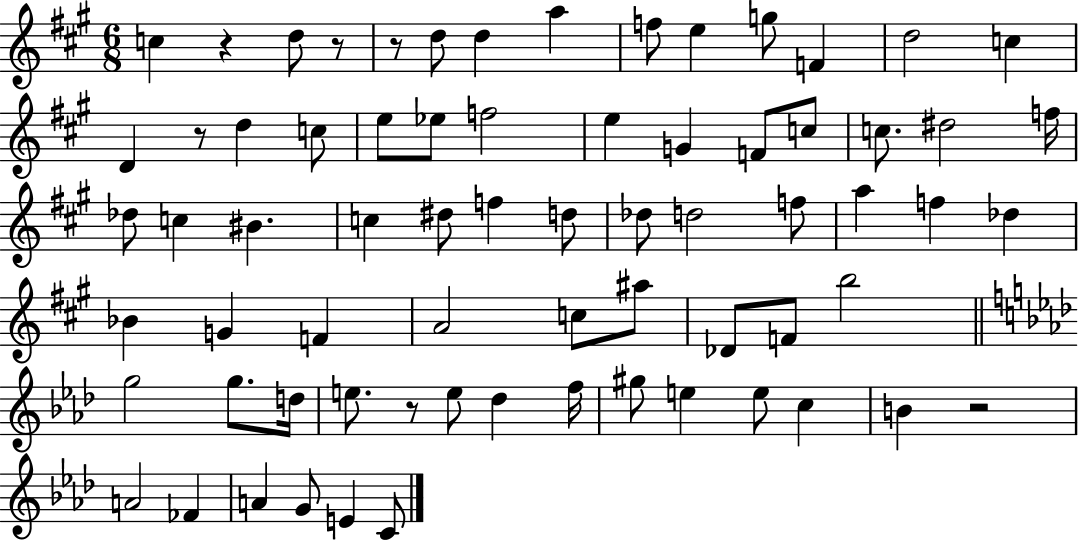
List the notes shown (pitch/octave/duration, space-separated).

C5/q R/q D5/e R/e R/e D5/e D5/q A5/q F5/e E5/q G5/e F4/q D5/h C5/q D4/q R/e D5/q C5/e E5/e Eb5/e F5/h E5/q G4/q F4/e C5/e C5/e. D#5/h F5/s Db5/e C5/q B#4/q. C5/q D#5/e F5/q D5/e Db5/e D5/h F5/e A5/q F5/q Db5/q Bb4/q G4/q F4/q A4/h C5/e A#5/e Db4/e F4/e B5/h G5/h G5/e. D5/s E5/e. R/e E5/e Db5/q F5/s G#5/e E5/q E5/e C5/q B4/q R/h A4/h Fb4/q A4/q G4/e E4/q C4/e